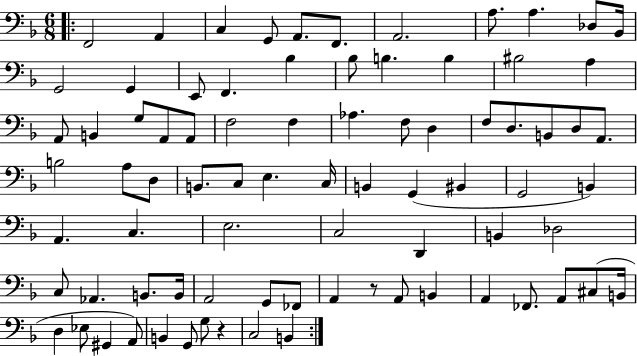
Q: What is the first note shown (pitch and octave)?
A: F2